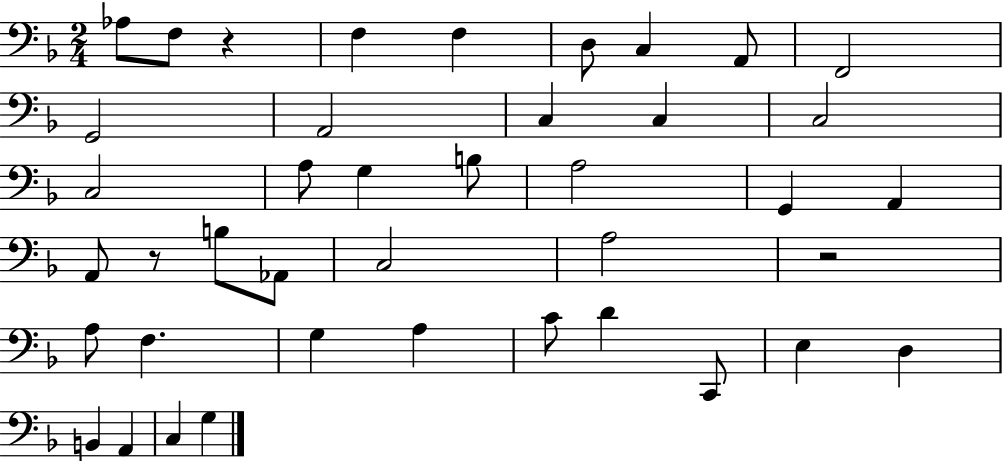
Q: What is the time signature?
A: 2/4